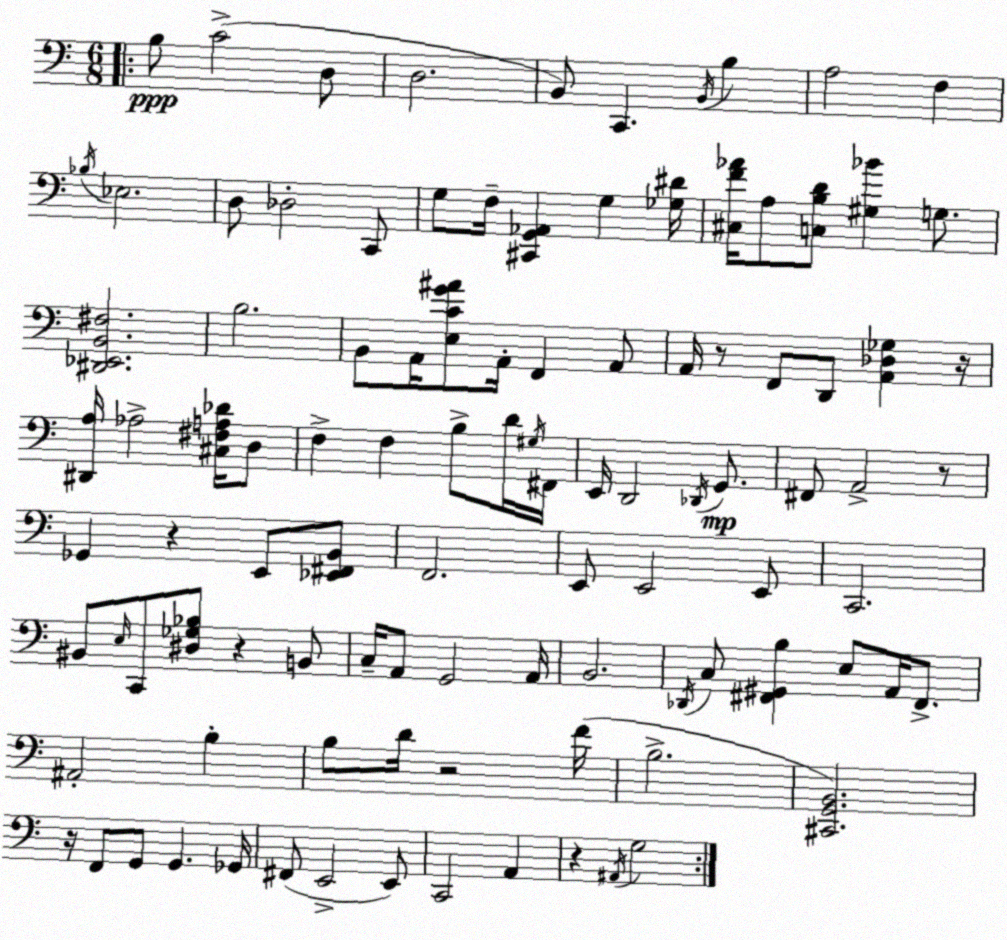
X:1
T:
M:6/8
L:1/8
K:C clef=bass
|: !ppp!B, (!accent!C4 D, | D,6 | B,,) C,,3 {/B,,/2} B,2 | A,4 F,2 |
{/_B,/2} _E,6 | D, ._D,4 C,, | G, !tenuto!F,/2 [^C,,G,,_A,,]2 G,2 [_G,^D]/2 | [^C,F_A]/2 =A, [=C,B,D] [^G,_B]2 =G,3/2 |
[^D,,_E,,B,,^F,]6 | B,6 | B,, A,,/2 [E,CG^A] .=A,,/2 F,,2 =A,, | A,,/2 z F,, D,, [A,,_D,_G,]2 z/2 |
[^D,,A,]/2 !accent!_A,4 [^C,^F,=A,_D]/2 =D, | !accent!F,2 F,2 !accent!B, D/2 {/^G,/2} ^F,,/2 | E,,/2 D,,4 {/_D,,/2} !mp!G,,3/2 | ^F,, !accent!A,,4 z |
_G,,2 z2 E,, [_E,,^F,,B,,] | F,,6 | E,, E,,4 E,, | C,,6 |
^B,, {E,/2} C,, [^D,_G,_B,] z2 =B,, | !tenuto!C,/2 A,, G,,4 A,,/2 | B,,6 | {/_D,,/2} C, [^F,,^G,,B,]2 E, A,,/2 !accent!^F,,3/2 |
.^A,,4 .B,2 | B, D/2 z4 (F/2 | !accent!B,6 | [^C,,G,,B,,]6) |
z/2 F,, G,, G,,3 _G,,/2 | (^F,, !accent!E,,4 E,,) | C,,4 A,,2 | z2 {/^A,,/2} G,4 :|